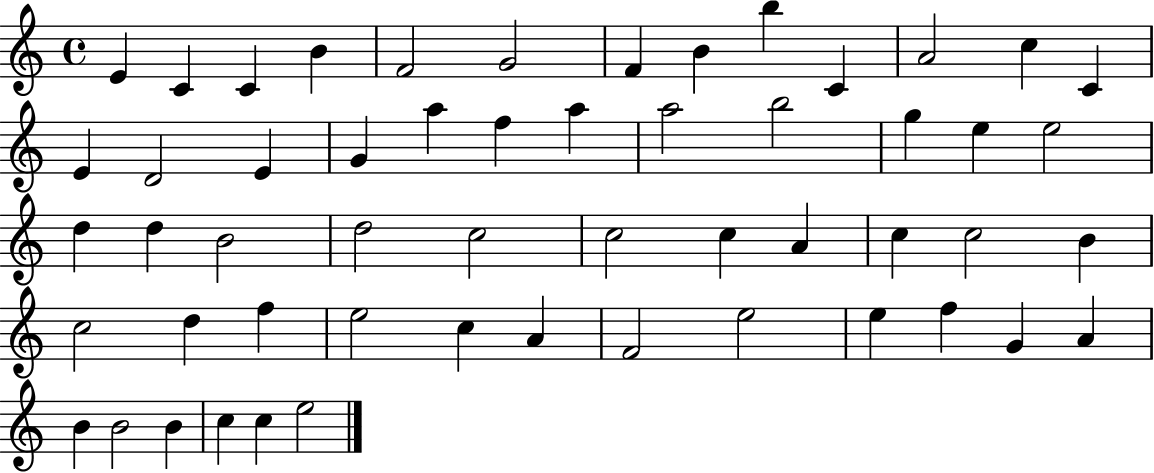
{
  \clef treble
  \time 4/4
  \defaultTimeSignature
  \key c \major
  e'4 c'4 c'4 b'4 | f'2 g'2 | f'4 b'4 b''4 c'4 | a'2 c''4 c'4 | \break e'4 d'2 e'4 | g'4 a''4 f''4 a''4 | a''2 b''2 | g''4 e''4 e''2 | \break d''4 d''4 b'2 | d''2 c''2 | c''2 c''4 a'4 | c''4 c''2 b'4 | \break c''2 d''4 f''4 | e''2 c''4 a'4 | f'2 e''2 | e''4 f''4 g'4 a'4 | \break b'4 b'2 b'4 | c''4 c''4 e''2 | \bar "|."
}